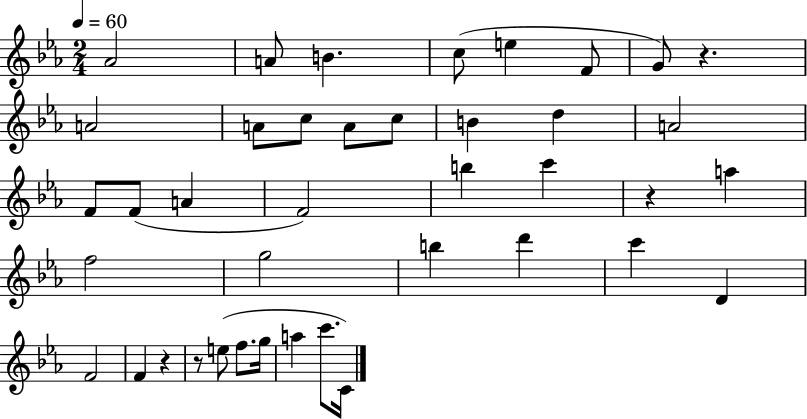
X:1
T:
M:2/4
L:1/8
Q:1/4=60
K:Eb
A4 | =A =B3 | (c =e2 F | G) z3 |
=A4 | =A c =A c | =B2 d2 | =A4 |
F (F =A2 | F4) | =b2 c'2 | z2 =a2 |
f4 | g4 | =b2 d'2 | c'2 D2 |
F4 | F2 z2 | z (=e f3/2 g/2 | =a2 c'3/2 C/2) |]